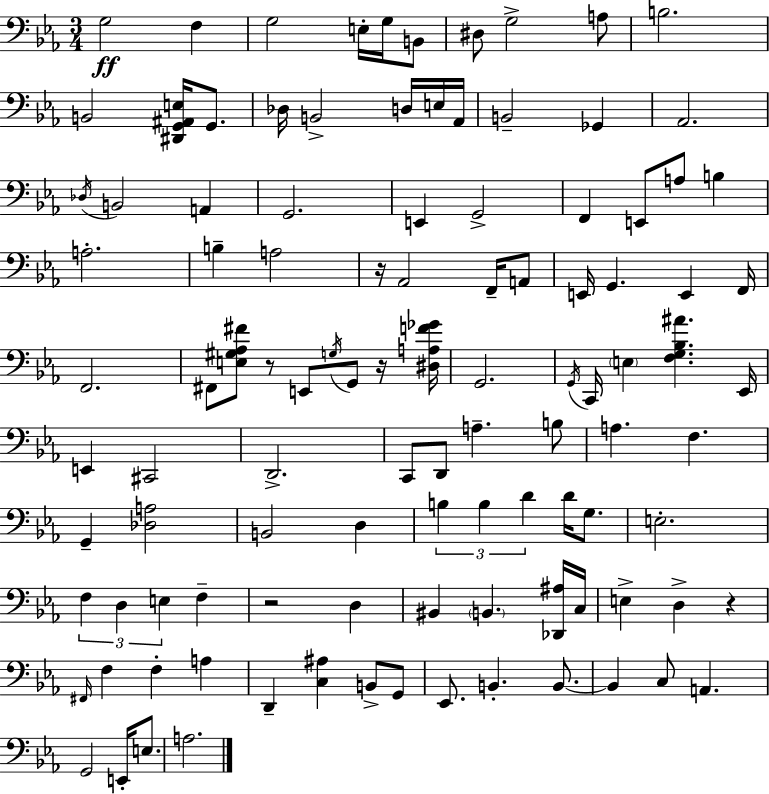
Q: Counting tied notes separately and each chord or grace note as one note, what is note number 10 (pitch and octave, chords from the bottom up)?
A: B3